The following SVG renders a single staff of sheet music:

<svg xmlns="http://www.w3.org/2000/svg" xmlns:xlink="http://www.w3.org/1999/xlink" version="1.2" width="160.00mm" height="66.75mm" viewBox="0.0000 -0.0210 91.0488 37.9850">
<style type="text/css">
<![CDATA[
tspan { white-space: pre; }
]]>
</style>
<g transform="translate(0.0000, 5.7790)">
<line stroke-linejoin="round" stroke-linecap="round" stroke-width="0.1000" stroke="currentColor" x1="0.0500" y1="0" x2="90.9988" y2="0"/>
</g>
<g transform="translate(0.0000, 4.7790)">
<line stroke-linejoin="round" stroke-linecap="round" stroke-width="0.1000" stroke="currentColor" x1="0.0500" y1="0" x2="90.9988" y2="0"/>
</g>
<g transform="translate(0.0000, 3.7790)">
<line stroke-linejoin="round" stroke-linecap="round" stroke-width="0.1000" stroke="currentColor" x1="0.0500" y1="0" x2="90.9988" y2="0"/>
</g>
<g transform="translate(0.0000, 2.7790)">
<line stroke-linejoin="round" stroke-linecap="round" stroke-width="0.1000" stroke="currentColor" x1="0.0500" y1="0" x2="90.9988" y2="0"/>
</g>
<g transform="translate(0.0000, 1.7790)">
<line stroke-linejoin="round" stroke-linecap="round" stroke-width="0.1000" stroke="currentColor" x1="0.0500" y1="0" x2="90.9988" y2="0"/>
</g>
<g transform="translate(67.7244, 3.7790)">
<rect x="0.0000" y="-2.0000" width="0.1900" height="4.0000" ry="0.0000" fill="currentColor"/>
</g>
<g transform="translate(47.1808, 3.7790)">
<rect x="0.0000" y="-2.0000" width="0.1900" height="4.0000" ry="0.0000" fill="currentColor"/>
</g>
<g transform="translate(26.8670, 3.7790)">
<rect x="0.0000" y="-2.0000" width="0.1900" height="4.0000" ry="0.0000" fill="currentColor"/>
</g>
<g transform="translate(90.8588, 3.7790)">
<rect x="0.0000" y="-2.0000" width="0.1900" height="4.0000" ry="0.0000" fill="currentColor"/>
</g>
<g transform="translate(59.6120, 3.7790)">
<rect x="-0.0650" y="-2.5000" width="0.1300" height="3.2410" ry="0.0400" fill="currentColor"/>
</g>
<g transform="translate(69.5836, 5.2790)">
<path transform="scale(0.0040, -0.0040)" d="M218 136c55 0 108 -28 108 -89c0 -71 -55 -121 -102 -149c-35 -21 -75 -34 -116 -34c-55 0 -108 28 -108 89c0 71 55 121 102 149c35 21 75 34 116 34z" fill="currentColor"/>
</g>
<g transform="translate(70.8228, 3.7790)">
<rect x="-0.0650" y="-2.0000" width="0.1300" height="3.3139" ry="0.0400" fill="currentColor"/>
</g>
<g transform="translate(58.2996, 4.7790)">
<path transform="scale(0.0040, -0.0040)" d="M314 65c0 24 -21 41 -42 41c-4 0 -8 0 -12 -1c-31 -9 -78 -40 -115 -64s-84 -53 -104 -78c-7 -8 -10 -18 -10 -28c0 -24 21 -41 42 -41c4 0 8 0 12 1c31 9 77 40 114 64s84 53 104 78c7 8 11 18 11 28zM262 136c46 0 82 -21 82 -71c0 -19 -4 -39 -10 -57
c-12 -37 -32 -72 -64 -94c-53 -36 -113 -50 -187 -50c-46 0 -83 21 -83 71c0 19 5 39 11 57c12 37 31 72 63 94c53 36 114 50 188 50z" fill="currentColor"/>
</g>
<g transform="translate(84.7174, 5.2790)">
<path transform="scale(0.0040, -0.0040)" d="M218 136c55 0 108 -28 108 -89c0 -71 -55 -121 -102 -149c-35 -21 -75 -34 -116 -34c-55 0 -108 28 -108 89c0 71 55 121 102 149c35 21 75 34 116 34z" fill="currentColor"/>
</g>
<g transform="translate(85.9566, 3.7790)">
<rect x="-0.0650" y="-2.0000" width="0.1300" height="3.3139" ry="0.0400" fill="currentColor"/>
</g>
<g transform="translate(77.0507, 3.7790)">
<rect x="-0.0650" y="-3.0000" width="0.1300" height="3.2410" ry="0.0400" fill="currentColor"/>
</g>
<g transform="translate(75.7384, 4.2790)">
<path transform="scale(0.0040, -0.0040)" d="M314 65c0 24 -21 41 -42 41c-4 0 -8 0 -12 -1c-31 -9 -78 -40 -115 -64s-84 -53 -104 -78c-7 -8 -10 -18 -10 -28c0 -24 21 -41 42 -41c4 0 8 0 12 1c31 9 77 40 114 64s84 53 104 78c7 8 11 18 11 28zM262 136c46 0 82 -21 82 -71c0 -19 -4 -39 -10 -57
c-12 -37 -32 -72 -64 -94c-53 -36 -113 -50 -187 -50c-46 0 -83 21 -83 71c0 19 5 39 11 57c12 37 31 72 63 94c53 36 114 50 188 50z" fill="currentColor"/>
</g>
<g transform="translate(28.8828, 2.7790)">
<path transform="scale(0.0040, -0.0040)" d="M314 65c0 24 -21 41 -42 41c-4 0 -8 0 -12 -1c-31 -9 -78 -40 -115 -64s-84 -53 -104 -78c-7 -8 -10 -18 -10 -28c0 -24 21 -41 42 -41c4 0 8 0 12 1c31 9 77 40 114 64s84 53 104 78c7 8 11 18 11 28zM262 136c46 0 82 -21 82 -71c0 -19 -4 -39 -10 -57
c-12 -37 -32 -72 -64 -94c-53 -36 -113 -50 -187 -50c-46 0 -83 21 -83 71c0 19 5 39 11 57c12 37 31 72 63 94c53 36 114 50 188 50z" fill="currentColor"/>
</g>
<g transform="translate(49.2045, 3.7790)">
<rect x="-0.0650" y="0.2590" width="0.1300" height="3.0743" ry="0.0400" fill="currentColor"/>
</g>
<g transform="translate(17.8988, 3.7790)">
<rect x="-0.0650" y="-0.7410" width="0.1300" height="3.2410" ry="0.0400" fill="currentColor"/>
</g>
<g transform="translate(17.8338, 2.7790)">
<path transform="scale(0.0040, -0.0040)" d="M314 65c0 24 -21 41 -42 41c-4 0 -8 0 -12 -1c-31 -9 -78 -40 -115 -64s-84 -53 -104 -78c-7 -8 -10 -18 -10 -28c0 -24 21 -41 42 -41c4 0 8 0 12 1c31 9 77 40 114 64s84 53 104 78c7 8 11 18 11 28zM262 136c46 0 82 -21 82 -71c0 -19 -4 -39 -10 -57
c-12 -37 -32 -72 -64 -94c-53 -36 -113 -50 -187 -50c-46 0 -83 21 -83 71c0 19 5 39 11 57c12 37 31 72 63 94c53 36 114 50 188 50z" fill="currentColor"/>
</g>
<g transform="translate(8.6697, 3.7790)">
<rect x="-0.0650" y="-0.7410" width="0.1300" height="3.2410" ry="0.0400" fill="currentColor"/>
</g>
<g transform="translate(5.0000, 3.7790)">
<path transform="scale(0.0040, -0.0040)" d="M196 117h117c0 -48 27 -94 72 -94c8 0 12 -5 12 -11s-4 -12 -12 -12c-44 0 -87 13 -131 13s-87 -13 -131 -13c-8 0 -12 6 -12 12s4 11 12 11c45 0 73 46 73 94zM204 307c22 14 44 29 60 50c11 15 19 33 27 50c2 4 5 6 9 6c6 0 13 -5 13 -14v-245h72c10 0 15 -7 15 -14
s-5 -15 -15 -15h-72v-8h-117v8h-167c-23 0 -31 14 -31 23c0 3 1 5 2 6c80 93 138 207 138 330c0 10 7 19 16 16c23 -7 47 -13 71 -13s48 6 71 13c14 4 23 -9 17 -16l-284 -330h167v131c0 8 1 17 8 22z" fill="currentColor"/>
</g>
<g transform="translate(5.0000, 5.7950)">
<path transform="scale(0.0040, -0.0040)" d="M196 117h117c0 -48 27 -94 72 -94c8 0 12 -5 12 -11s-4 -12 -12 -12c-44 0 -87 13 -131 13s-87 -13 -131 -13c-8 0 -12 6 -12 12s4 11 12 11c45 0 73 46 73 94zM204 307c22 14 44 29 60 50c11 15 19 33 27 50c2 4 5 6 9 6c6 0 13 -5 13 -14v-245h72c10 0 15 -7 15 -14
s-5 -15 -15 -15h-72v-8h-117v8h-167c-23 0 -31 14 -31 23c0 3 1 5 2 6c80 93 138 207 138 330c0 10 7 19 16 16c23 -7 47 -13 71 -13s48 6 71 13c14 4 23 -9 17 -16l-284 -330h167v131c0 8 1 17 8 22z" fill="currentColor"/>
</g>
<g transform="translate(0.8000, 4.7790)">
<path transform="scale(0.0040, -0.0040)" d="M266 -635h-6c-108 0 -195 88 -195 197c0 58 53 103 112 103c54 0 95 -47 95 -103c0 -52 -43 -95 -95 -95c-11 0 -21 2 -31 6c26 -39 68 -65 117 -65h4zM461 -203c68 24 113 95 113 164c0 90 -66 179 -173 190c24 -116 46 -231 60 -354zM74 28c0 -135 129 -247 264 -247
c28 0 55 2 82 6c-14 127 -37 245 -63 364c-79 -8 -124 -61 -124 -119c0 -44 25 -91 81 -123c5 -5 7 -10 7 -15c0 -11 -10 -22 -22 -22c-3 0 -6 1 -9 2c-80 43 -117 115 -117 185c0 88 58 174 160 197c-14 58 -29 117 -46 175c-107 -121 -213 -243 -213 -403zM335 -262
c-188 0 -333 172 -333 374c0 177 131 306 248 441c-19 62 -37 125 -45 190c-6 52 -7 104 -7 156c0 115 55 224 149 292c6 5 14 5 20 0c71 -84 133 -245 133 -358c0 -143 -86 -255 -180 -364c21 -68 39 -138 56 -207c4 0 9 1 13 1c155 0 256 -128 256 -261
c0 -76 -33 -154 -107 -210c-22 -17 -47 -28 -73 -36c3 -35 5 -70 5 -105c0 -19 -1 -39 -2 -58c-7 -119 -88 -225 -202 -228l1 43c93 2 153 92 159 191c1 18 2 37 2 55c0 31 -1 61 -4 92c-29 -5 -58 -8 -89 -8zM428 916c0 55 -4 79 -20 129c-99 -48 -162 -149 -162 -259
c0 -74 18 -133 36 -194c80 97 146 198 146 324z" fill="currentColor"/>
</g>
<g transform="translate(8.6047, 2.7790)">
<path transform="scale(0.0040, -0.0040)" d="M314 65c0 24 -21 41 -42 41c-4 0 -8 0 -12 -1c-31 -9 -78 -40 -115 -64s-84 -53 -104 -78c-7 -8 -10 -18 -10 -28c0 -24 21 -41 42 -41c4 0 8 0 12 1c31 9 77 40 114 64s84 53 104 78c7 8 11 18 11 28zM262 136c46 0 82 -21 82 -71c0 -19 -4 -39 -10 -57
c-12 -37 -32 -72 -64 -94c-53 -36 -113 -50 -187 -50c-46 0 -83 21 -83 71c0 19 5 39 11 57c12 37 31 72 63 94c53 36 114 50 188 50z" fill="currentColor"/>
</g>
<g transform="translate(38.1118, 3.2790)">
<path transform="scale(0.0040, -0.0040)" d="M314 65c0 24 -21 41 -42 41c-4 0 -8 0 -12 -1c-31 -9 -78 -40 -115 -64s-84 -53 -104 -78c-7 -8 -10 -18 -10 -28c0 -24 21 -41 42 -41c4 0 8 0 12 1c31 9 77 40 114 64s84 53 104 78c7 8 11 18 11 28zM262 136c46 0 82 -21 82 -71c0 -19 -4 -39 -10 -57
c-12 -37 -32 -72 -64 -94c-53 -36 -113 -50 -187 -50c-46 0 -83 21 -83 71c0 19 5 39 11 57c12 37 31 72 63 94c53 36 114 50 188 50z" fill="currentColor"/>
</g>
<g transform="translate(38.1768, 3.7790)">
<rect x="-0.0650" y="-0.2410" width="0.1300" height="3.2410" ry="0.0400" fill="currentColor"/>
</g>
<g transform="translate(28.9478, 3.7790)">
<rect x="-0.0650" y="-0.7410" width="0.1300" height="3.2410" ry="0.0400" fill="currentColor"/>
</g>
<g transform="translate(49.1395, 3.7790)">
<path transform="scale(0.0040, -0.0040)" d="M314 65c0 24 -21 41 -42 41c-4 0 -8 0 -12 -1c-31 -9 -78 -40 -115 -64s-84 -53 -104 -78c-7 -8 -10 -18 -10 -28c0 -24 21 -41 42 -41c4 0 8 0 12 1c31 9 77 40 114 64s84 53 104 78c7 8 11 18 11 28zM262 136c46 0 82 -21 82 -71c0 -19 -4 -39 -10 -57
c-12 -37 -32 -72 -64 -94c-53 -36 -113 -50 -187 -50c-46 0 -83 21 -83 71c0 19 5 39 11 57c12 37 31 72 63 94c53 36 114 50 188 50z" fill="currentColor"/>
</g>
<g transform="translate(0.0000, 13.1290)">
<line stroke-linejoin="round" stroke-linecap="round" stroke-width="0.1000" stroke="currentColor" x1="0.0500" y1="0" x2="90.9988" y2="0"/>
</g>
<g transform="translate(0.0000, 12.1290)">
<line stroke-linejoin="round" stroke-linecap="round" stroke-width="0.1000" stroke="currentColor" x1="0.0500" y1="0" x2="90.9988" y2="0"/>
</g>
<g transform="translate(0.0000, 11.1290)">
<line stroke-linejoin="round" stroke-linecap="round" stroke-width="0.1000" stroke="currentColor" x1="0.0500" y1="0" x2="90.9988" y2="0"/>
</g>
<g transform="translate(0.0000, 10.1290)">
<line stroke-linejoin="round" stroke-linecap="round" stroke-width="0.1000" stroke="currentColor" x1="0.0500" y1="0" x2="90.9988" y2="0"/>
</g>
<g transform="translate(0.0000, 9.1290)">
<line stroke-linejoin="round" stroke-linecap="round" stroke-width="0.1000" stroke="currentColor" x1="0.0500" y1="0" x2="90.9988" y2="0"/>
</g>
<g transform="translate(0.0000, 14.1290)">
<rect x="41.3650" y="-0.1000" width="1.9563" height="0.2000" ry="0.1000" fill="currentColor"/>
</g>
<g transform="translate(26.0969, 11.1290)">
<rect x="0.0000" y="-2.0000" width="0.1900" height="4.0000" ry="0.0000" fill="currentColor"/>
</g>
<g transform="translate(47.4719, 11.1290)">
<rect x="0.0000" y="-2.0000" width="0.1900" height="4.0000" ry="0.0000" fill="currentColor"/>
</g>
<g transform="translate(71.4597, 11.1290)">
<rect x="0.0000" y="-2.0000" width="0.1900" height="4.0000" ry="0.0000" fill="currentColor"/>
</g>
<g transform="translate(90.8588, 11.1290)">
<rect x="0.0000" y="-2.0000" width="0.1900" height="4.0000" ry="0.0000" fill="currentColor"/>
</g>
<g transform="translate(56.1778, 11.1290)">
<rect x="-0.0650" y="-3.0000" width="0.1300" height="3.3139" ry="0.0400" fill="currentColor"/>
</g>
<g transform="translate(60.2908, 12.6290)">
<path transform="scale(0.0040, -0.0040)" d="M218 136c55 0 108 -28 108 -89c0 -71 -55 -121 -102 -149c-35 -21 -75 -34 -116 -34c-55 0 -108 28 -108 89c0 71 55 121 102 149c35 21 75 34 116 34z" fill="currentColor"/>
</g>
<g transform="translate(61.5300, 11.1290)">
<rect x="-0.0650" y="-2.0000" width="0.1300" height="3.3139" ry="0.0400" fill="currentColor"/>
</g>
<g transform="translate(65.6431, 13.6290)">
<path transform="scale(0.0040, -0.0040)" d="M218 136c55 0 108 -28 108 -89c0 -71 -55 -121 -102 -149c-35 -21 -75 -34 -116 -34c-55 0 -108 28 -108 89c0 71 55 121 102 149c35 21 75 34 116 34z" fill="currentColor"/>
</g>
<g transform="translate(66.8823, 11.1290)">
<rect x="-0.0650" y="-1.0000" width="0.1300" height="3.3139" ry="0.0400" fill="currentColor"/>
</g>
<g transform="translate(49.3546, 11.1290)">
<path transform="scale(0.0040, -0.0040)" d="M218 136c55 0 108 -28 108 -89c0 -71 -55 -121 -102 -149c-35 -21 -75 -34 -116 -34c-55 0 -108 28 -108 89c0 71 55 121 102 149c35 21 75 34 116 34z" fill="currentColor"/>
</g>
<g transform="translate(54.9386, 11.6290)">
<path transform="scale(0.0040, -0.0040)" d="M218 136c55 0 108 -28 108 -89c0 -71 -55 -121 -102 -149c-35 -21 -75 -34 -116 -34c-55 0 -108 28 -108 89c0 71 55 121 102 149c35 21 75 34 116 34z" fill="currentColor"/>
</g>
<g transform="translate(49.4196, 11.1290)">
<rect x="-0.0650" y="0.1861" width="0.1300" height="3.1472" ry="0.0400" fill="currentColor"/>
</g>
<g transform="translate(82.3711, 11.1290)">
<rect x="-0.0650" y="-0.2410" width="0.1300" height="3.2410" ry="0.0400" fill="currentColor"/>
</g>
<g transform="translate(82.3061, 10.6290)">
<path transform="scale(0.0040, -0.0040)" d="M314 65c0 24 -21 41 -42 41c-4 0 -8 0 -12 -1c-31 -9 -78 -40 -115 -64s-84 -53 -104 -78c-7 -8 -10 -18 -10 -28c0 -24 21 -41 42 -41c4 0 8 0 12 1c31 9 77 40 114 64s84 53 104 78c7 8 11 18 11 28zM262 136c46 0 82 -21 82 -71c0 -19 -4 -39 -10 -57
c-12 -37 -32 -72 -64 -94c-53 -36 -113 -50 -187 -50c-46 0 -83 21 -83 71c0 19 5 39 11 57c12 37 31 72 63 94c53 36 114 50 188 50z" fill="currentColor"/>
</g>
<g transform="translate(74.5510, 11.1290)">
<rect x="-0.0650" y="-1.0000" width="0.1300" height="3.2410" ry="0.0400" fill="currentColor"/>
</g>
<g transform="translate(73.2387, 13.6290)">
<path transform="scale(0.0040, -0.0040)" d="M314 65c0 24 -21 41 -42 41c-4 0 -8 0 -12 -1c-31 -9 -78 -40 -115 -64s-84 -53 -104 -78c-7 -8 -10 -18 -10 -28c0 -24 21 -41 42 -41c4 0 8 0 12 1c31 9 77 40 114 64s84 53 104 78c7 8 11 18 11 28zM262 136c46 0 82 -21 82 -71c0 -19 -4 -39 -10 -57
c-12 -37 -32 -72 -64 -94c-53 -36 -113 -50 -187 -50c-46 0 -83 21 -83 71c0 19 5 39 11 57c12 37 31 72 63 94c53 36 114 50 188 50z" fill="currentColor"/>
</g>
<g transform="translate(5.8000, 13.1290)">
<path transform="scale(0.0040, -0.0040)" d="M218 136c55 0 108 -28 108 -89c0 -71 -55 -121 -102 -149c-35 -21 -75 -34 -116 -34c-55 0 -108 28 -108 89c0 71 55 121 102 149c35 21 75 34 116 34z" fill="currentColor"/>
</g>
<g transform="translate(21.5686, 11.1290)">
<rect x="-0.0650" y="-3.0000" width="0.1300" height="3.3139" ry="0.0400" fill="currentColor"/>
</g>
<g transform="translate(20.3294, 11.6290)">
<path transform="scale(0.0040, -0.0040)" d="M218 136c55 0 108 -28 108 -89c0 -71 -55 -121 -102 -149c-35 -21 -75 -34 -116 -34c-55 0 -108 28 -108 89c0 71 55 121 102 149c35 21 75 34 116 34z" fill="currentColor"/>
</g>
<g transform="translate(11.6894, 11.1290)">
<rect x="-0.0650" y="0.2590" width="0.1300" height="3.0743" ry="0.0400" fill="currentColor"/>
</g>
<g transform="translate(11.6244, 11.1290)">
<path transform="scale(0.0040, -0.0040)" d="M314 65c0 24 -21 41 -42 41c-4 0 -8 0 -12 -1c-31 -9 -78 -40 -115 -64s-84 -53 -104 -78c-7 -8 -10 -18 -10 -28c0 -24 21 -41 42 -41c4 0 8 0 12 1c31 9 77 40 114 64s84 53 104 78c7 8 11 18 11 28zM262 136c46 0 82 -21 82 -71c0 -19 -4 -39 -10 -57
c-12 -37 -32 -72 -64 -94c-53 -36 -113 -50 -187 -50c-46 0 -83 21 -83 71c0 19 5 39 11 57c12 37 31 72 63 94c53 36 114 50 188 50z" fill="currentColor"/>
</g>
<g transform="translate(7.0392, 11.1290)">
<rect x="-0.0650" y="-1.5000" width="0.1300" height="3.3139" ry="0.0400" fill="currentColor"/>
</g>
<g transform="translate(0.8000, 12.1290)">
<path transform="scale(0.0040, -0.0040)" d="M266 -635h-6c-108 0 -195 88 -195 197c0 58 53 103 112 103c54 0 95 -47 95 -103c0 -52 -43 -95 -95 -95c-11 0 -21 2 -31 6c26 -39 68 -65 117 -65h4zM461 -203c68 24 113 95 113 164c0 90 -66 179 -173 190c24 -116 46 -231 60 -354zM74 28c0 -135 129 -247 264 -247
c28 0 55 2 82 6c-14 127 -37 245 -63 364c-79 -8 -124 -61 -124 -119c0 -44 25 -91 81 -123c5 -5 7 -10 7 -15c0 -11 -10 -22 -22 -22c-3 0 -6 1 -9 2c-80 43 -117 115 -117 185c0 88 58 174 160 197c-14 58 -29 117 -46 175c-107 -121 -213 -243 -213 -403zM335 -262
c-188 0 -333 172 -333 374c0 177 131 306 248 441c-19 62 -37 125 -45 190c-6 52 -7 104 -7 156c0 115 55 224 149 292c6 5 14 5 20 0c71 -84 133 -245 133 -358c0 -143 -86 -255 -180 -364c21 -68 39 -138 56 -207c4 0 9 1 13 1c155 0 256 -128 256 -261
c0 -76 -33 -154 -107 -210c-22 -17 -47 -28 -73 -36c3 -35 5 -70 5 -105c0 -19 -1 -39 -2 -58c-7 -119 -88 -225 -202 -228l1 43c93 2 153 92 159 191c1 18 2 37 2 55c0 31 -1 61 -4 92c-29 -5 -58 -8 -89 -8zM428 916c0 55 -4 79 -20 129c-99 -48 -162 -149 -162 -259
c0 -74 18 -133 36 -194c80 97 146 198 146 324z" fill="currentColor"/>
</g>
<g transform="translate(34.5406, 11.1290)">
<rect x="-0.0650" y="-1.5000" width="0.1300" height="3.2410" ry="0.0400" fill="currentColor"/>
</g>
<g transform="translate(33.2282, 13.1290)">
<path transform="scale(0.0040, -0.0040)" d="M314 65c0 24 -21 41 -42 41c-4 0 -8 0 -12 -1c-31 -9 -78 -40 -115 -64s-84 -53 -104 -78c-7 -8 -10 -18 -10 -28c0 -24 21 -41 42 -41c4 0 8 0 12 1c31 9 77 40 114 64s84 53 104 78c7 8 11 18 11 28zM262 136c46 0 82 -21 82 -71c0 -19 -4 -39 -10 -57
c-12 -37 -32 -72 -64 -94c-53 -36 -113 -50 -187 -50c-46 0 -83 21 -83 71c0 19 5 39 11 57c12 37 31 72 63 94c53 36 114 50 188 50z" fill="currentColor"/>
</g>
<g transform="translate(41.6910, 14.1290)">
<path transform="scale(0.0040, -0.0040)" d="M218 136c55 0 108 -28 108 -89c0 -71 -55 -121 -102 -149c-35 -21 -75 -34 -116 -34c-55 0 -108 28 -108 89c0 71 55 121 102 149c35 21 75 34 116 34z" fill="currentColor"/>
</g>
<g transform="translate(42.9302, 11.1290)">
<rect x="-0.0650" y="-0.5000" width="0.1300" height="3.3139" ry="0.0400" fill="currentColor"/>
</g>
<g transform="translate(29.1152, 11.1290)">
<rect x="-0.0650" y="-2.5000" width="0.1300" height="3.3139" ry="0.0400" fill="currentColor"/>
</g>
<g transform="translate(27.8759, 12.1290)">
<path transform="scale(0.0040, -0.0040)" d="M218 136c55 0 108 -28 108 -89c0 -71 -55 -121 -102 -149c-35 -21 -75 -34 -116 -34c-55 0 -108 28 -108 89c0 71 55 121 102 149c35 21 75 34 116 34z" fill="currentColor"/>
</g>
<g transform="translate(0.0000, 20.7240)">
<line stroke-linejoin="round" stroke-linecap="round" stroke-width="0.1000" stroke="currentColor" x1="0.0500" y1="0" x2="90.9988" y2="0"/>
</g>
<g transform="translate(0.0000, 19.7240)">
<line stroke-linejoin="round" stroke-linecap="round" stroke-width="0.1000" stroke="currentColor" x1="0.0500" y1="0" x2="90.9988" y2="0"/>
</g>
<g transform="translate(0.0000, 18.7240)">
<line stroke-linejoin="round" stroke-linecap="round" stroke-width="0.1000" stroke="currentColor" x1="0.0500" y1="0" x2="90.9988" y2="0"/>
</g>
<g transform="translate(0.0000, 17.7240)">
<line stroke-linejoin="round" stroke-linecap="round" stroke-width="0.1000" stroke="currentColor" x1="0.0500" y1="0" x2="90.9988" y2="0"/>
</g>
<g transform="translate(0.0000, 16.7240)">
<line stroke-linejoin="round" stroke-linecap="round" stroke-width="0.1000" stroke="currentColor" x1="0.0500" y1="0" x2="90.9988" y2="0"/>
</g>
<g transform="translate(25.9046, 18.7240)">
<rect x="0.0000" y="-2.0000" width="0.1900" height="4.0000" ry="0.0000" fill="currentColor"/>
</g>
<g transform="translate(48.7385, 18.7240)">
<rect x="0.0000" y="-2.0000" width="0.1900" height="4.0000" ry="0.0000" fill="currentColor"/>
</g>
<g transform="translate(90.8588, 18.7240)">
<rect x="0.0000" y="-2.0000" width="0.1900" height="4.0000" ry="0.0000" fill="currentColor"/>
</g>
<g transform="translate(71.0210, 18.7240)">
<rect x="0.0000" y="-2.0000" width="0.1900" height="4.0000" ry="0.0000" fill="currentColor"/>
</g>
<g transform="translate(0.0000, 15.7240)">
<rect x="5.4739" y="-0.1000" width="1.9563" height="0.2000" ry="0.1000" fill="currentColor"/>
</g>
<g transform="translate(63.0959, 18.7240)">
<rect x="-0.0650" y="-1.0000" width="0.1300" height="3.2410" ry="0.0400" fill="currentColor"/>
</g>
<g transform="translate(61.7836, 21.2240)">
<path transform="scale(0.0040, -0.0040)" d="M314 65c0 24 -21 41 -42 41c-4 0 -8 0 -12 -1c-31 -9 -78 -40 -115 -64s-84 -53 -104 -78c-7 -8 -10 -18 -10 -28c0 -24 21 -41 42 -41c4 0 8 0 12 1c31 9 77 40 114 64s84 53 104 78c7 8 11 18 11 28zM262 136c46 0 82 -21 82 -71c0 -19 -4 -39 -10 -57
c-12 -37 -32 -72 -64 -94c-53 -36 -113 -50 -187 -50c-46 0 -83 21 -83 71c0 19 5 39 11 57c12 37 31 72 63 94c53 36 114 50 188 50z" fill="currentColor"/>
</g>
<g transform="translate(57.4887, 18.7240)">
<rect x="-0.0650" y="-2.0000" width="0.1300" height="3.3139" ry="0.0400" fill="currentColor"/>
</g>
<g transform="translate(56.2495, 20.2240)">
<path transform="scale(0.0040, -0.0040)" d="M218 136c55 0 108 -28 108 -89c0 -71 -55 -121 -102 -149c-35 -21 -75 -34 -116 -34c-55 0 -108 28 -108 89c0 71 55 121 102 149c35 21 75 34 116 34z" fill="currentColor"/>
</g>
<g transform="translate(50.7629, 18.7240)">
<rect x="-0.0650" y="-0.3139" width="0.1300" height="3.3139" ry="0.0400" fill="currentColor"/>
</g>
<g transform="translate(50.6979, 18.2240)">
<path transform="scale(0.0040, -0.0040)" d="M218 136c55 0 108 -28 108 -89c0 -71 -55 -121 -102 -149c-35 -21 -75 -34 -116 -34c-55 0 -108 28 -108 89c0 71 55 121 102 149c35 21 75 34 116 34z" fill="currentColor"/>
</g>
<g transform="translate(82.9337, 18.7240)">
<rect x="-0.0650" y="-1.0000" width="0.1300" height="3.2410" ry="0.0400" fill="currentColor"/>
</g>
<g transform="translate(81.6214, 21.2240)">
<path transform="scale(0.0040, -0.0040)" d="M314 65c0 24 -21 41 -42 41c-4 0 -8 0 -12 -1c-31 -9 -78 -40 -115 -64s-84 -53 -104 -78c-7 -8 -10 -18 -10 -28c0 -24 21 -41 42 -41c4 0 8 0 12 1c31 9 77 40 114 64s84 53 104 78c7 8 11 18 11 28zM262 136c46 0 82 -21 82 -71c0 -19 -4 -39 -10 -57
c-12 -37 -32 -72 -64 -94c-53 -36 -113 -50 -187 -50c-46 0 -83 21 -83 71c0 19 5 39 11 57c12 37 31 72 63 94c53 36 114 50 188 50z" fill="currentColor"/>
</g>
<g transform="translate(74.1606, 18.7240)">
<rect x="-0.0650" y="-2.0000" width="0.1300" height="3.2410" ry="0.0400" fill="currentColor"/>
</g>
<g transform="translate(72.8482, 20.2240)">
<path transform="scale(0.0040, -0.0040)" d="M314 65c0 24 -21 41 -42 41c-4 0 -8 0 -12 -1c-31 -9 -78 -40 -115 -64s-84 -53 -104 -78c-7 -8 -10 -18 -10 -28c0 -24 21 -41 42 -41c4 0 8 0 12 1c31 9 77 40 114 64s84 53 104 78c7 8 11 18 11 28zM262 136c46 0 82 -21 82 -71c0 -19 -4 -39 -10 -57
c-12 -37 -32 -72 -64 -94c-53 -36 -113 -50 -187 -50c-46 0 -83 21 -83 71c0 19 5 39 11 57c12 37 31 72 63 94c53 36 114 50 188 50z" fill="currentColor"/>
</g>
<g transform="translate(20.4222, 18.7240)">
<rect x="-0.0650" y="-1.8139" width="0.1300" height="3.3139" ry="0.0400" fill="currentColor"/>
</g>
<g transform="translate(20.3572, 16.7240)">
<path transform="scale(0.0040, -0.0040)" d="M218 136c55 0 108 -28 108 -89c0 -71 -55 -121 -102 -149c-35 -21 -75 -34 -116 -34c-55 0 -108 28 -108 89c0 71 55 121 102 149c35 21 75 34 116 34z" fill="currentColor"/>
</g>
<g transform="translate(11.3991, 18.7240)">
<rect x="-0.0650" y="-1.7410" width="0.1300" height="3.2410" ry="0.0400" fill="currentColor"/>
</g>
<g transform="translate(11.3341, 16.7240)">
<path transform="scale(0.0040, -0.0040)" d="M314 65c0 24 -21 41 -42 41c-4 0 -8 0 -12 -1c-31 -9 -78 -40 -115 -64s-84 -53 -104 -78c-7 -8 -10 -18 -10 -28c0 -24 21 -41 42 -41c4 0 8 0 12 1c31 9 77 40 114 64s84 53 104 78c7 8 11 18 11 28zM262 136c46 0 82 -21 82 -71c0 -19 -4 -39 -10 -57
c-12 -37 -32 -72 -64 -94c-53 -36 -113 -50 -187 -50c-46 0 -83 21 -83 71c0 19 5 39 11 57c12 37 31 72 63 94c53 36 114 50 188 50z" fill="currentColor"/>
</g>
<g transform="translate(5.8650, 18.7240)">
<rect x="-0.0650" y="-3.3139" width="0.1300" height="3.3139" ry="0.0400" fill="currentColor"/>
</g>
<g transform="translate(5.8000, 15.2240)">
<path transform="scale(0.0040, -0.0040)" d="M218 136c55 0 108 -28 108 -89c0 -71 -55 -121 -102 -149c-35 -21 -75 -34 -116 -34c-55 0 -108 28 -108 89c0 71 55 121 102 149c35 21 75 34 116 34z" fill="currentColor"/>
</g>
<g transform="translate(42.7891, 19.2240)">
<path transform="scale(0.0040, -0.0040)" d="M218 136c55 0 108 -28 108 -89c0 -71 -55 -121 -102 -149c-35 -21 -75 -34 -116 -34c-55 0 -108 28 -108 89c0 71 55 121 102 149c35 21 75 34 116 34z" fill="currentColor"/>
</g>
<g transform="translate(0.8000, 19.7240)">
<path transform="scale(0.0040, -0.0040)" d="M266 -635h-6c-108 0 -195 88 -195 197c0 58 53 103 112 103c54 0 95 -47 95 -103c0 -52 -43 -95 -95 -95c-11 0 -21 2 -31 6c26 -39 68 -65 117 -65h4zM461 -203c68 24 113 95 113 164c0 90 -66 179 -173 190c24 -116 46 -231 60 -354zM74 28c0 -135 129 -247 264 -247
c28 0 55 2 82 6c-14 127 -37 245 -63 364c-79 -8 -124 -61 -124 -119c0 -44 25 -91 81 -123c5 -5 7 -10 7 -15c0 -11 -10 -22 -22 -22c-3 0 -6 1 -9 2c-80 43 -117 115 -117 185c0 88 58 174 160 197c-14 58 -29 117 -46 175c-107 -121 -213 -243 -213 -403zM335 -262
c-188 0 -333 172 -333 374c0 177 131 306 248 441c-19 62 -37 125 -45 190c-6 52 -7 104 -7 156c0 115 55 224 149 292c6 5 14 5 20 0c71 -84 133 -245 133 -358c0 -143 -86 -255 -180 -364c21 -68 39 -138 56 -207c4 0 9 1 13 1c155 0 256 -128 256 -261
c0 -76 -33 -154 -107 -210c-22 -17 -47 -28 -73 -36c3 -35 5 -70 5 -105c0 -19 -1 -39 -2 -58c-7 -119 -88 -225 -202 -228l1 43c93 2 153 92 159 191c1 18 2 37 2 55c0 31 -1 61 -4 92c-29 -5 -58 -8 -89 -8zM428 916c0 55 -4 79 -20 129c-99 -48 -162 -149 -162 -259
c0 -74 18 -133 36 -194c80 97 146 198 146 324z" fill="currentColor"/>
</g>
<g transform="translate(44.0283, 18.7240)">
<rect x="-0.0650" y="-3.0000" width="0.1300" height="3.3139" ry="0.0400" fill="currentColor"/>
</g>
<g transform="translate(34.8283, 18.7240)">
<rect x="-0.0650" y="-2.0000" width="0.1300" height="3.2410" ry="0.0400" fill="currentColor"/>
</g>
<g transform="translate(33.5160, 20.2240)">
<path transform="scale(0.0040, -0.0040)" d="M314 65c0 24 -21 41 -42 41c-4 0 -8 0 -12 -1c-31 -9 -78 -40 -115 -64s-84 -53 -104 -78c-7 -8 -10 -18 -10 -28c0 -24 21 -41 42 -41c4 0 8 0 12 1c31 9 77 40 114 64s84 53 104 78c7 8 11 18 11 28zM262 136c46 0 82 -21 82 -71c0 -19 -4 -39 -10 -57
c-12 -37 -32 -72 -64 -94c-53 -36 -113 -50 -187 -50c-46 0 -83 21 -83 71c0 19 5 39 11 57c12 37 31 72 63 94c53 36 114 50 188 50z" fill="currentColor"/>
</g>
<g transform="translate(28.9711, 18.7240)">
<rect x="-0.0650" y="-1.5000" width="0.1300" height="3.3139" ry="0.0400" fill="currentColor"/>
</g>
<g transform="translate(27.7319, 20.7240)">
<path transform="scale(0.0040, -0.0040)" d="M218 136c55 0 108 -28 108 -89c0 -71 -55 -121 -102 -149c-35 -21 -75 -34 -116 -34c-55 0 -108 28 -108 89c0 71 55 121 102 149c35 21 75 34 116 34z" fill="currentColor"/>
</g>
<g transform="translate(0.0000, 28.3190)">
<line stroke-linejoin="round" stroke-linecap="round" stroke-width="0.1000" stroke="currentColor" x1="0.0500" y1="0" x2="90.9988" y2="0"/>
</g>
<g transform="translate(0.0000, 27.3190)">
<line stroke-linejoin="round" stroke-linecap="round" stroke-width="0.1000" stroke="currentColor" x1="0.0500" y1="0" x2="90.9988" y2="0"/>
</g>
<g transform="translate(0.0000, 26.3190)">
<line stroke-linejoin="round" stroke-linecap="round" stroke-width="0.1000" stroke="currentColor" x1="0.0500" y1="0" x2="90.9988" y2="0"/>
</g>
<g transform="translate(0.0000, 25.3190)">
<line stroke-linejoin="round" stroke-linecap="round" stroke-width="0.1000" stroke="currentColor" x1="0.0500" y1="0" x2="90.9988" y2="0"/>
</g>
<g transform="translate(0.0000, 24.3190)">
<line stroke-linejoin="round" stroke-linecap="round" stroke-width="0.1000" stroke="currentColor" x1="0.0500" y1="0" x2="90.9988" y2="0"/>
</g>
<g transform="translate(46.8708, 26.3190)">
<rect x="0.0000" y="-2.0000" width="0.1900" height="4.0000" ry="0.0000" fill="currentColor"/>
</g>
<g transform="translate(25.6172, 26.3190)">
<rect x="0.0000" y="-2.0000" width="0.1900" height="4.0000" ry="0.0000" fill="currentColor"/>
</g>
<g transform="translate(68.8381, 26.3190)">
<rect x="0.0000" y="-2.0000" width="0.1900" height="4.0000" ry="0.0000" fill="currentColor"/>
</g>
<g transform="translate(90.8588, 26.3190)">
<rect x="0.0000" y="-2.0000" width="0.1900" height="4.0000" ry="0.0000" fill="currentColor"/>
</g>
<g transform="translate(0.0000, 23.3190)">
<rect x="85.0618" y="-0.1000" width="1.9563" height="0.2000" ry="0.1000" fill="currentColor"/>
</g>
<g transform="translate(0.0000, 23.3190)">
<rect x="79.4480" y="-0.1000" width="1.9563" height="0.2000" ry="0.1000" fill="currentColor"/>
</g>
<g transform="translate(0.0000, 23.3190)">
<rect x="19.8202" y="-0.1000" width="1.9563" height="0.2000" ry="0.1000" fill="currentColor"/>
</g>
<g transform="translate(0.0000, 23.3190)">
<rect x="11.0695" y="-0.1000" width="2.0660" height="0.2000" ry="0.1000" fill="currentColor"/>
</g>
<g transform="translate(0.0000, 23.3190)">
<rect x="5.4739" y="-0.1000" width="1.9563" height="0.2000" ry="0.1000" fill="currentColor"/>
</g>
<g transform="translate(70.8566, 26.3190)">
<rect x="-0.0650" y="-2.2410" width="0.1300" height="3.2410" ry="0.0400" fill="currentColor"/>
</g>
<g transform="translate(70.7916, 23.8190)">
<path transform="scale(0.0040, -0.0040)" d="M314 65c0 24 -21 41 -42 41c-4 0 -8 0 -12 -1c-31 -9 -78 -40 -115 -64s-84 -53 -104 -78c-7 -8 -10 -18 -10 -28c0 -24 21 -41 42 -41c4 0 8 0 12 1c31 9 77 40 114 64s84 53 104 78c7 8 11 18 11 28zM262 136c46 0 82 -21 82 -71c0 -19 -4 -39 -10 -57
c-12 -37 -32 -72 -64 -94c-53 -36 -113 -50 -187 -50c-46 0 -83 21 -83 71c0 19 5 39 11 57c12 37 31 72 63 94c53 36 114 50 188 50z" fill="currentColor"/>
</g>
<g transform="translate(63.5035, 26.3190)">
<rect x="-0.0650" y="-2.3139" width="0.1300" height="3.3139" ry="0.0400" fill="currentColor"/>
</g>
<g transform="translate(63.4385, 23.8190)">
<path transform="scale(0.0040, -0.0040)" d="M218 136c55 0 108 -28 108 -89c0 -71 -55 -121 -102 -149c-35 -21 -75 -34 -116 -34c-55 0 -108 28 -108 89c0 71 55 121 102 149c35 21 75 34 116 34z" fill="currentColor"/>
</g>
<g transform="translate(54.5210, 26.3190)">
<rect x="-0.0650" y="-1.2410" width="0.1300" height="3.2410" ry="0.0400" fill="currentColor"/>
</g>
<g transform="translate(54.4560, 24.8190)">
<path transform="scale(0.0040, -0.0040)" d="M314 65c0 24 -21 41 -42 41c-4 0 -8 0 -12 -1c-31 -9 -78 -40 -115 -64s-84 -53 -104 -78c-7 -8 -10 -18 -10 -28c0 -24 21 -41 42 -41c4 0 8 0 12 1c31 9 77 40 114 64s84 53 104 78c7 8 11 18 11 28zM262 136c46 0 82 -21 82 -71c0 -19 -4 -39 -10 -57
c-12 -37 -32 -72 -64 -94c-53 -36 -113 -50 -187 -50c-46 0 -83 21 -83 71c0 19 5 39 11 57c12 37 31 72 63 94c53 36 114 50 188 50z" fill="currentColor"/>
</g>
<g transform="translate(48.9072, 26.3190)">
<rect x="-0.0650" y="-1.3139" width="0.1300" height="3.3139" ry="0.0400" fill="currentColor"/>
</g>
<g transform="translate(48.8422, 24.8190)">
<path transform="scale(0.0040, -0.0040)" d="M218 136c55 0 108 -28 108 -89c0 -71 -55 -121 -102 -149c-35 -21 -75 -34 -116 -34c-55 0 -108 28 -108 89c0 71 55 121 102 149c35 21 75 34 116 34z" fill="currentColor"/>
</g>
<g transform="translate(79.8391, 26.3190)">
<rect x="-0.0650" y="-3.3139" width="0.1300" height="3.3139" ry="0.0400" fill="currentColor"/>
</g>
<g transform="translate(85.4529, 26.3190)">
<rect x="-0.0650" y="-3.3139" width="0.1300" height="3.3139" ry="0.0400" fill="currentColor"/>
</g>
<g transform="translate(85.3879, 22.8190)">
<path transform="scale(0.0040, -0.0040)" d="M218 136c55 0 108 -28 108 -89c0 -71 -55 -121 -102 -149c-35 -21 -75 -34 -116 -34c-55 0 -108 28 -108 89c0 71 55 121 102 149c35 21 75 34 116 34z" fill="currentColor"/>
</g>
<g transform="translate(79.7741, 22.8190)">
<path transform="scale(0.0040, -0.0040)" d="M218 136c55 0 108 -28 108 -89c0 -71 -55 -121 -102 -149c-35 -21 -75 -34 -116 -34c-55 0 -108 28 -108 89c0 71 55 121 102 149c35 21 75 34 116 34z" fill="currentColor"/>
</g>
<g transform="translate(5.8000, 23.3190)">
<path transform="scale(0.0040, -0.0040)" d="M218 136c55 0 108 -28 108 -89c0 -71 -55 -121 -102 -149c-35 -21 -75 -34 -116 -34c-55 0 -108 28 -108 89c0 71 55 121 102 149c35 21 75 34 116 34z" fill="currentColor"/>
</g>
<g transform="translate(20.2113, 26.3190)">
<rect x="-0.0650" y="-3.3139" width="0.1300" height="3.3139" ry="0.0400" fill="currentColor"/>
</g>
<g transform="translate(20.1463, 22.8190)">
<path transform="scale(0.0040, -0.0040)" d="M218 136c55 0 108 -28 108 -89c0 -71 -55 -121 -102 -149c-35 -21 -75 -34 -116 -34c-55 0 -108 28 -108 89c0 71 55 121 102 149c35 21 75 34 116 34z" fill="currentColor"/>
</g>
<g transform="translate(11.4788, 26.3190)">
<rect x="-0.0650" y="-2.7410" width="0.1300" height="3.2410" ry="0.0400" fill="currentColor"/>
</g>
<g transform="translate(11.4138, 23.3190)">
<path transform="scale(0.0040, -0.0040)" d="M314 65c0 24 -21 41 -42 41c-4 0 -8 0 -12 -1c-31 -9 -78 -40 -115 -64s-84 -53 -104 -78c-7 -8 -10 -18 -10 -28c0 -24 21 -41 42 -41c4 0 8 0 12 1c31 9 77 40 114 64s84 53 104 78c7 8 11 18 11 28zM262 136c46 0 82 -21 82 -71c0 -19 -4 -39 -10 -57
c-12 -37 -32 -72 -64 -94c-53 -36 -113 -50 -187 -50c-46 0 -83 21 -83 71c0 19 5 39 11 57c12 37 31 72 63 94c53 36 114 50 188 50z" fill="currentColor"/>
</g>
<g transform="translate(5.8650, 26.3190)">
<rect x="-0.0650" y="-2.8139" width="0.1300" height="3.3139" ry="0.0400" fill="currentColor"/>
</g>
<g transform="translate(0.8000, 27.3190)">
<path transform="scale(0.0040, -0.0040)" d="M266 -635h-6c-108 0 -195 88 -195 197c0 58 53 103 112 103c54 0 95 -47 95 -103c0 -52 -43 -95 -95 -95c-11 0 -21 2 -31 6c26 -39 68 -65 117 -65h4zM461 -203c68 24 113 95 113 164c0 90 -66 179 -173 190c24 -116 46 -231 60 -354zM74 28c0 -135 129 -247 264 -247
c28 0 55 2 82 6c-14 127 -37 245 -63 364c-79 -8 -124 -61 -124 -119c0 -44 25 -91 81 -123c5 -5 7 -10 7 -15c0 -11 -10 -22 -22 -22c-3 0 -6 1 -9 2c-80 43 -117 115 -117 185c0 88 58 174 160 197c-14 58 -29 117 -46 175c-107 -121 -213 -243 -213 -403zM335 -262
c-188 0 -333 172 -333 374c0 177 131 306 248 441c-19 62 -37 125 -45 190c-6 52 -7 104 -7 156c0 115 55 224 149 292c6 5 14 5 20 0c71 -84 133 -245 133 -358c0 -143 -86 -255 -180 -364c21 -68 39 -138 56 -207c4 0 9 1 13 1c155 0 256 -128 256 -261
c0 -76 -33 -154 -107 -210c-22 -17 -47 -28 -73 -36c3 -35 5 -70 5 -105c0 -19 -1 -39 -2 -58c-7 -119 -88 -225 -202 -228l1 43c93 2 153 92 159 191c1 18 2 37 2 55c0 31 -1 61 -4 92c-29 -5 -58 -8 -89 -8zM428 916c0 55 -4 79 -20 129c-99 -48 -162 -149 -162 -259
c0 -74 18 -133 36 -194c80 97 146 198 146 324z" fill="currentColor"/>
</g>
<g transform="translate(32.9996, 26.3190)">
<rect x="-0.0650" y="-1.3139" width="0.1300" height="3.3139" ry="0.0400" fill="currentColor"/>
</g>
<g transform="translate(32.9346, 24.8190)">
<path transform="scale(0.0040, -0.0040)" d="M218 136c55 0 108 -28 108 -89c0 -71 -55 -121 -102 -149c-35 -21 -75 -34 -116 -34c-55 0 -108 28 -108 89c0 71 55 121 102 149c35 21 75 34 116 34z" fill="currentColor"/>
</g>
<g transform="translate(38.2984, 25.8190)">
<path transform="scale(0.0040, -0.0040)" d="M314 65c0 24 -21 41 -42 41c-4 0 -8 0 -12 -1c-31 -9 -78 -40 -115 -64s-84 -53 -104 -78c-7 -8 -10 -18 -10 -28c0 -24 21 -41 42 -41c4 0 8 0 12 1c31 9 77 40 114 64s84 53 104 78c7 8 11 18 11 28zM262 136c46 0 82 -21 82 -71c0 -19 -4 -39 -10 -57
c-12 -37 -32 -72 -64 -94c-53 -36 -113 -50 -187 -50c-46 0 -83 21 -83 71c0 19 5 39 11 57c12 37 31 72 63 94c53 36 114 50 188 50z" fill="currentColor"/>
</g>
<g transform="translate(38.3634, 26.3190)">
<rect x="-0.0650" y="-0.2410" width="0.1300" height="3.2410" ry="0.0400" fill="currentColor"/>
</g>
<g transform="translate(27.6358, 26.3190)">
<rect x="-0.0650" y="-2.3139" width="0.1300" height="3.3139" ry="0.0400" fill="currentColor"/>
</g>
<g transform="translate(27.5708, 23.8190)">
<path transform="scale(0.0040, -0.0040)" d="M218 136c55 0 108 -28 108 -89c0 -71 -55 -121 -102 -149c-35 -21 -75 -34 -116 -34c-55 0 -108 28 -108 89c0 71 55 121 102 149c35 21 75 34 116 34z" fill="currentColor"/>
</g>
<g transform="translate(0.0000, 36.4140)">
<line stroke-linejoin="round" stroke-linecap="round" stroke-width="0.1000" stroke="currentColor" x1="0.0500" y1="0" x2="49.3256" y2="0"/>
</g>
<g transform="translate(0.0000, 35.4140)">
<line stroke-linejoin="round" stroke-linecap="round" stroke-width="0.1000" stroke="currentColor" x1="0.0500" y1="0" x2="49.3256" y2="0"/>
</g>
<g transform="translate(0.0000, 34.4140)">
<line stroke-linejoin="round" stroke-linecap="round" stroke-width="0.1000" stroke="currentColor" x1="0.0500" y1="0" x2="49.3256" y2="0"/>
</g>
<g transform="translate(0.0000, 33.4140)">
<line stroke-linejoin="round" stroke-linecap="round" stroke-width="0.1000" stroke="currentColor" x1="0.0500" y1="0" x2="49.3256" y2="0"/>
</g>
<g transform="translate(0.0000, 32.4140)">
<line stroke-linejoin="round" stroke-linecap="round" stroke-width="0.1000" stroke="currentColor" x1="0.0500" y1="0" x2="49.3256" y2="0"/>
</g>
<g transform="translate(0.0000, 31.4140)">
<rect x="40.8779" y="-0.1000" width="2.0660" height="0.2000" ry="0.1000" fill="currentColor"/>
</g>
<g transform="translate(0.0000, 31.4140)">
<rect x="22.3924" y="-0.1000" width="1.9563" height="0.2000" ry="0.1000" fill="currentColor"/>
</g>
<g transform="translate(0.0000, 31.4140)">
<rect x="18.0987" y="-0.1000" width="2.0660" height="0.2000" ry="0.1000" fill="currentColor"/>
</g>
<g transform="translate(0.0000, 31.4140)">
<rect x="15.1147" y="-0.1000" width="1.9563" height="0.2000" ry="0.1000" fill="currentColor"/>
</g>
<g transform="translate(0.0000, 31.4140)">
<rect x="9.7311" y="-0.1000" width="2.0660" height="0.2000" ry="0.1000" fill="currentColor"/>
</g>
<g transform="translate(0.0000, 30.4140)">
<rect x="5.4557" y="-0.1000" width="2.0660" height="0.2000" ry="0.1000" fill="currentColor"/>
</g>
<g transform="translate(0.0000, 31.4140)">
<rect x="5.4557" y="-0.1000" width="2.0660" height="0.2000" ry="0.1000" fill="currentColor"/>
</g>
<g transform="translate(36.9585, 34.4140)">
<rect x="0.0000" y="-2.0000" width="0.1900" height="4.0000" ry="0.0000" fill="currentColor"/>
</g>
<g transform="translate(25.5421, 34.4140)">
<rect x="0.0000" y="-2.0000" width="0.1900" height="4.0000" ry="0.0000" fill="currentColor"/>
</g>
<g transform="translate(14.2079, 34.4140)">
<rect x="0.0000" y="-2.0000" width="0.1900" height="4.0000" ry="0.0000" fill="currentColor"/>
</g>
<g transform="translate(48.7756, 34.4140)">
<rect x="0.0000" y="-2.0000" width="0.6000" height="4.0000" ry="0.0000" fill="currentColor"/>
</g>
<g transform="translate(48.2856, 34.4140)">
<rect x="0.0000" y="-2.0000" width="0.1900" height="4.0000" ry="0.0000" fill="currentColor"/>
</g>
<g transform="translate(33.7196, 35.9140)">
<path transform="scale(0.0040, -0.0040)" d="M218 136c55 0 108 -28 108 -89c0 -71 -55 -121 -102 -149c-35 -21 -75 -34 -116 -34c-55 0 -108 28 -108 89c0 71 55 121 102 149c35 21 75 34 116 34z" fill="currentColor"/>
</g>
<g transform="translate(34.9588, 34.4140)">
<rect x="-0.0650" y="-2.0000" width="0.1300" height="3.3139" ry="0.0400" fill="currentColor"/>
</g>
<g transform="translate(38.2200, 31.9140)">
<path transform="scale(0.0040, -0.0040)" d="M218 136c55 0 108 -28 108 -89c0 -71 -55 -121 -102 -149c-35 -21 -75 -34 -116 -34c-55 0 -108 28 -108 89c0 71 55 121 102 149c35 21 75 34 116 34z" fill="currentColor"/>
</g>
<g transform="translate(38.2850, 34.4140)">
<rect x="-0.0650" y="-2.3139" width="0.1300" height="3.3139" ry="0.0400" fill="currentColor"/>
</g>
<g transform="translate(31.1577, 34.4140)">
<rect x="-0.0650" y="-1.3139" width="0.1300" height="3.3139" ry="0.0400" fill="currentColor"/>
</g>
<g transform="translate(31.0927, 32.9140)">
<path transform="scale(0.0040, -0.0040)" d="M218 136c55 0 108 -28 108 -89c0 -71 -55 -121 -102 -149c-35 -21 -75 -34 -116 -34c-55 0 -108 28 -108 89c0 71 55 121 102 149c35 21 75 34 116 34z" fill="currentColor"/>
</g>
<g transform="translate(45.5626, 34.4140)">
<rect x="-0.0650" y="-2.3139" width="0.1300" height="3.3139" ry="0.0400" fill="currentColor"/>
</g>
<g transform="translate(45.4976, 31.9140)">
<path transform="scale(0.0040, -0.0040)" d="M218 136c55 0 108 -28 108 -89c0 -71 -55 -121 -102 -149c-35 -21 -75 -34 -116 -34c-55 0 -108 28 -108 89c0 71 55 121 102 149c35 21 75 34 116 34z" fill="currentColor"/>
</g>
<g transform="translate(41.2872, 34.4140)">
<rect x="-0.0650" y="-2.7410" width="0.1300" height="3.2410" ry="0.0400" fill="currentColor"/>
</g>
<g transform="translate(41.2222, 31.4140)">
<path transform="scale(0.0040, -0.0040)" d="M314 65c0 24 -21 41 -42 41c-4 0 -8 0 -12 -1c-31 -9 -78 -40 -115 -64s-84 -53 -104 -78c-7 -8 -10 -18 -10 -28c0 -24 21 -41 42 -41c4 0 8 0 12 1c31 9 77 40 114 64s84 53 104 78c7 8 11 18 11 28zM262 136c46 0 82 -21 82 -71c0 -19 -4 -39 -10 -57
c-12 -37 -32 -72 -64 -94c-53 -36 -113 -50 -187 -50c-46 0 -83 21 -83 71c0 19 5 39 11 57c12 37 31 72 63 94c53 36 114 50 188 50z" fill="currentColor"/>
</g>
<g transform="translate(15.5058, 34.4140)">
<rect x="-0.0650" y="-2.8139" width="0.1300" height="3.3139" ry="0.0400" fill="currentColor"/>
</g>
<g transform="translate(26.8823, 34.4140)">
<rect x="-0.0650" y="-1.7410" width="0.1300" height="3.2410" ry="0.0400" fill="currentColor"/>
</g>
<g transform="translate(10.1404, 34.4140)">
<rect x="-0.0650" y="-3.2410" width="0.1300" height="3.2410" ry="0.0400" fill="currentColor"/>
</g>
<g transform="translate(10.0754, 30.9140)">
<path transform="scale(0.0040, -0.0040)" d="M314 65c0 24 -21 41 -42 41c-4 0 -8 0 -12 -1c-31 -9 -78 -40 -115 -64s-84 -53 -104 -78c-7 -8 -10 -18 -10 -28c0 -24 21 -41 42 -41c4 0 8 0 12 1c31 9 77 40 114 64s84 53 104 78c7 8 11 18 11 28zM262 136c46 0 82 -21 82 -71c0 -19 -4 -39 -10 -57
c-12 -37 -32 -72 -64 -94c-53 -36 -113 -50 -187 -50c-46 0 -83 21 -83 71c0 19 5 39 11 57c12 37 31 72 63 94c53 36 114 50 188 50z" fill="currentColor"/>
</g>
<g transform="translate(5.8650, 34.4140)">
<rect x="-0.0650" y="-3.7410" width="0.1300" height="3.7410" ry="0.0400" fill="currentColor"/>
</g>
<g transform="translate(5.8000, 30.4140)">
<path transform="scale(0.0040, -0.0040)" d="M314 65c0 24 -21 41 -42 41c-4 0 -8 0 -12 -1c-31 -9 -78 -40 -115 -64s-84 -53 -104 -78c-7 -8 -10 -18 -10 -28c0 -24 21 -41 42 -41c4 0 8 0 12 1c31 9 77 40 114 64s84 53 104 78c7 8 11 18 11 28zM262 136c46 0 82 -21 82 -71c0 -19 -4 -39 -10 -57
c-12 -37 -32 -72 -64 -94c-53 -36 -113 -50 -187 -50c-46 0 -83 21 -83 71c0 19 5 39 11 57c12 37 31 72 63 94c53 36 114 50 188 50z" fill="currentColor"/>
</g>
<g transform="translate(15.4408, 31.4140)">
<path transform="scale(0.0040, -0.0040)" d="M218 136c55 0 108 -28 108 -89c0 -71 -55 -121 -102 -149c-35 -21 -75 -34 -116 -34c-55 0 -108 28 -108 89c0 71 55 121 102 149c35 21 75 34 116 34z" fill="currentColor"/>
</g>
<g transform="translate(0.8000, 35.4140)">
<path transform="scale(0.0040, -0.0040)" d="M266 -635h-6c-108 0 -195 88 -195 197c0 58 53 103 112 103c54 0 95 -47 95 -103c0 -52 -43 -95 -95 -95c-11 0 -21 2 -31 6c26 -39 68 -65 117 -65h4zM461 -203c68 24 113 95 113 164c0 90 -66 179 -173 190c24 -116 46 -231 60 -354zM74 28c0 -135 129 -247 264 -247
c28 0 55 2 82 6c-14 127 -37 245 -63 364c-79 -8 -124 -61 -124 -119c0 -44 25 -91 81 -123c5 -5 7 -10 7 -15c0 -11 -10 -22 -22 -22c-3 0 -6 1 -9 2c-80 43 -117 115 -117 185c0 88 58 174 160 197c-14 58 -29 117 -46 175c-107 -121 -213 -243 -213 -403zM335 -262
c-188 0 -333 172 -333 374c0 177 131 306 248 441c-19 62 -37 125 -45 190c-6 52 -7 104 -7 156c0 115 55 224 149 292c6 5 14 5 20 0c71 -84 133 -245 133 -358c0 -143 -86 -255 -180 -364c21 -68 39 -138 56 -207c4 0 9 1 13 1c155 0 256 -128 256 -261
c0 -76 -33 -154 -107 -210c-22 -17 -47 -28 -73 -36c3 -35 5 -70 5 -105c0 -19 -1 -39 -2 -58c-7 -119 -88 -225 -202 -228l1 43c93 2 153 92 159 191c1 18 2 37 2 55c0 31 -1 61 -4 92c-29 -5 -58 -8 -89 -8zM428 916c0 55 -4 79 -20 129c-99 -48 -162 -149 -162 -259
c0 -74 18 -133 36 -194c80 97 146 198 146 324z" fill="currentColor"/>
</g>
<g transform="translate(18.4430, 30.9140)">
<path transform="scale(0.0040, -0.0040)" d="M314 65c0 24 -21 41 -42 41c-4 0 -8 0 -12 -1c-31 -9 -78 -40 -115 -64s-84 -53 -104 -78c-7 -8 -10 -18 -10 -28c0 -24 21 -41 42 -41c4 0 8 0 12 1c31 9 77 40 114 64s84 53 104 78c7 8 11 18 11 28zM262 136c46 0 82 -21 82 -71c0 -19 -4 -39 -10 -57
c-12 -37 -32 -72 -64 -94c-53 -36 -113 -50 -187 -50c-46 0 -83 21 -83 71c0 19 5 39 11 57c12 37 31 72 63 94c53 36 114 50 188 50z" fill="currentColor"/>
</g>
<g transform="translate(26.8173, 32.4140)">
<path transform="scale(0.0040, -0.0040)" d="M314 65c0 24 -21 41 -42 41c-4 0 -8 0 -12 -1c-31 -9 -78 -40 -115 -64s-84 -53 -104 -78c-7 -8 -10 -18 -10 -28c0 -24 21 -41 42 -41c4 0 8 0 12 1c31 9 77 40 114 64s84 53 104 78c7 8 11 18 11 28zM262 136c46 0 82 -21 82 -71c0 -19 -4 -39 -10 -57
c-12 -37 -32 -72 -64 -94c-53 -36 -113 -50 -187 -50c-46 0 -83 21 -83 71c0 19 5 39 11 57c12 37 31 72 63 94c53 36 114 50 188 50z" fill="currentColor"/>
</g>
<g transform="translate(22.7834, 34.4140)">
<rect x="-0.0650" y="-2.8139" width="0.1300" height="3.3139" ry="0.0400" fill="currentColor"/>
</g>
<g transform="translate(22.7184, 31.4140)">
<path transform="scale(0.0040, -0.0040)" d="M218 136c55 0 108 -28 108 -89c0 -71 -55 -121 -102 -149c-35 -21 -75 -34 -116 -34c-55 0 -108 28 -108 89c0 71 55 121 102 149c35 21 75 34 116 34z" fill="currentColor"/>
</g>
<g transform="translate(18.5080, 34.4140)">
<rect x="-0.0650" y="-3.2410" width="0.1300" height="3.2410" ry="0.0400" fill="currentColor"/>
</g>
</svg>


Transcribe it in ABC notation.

X:1
T:
M:4/4
L:1/8
K:C
d4 d4 | d4 c4 | B4 G4 | F2 A4 F2 |
E2 B4 A2 | G2 E4 C2 | B2 A2 F2 D2 | D4 c4 |
b2 f4 f2 | E2 F4 A2 | c2 F2 D4 | F4 D4 |
a2 a4 b2 | g2 e2 c4 | e2 e4 g2 | g4 b2 b2 |
c'4 b4 | a2 b4 a2 | f4 e2 F2 | g2 a4 g2 |]